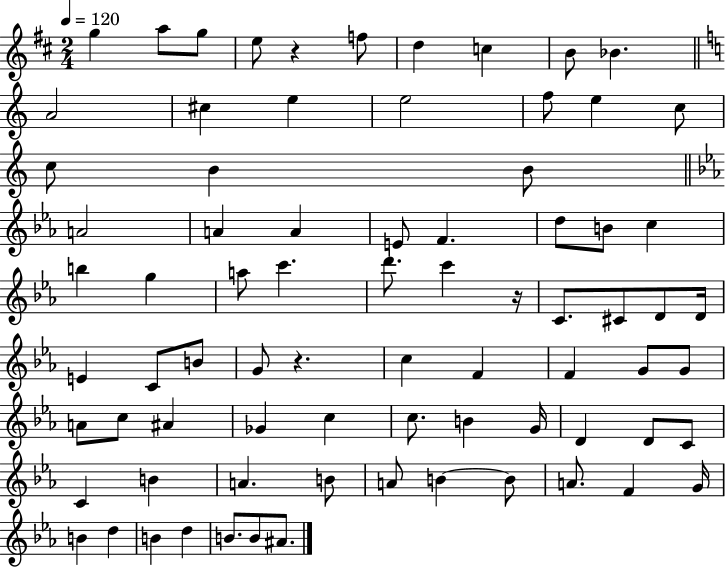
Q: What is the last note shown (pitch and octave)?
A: A#4